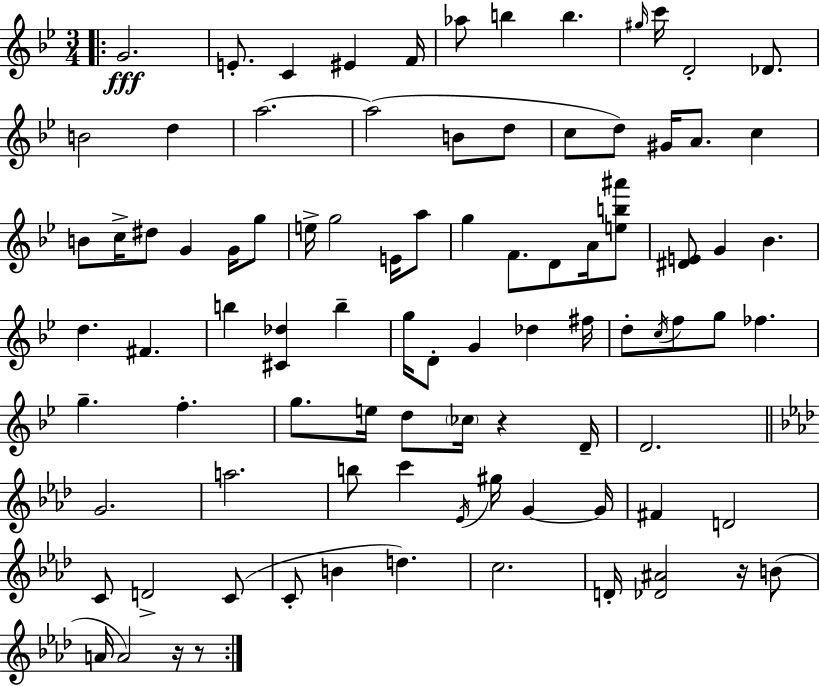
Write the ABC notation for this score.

X:1
T:
M:3/4
L:1/8
K:Bb
|: !fff!G6 | .=E3/2 C2 ^E2 F/2 | _a =b2 =b3 | {^g/2} c'/2 .D4 _D3/2 |
=B4 d2 | a6- | (a4 =B d | c d) ^G/2 A3/2 c2 |
=B !accent!c/2 ^d G2 G/2 g | !accent!=e/2 g4 =E/2 a | g2 F3/2 D A/2 [=e=b^a'] | [^D=E] G2 B3 |
d3 ^F3 | =b2 [^C_d]2 !tenuto!=b2 | g/2 .D G2 _d2 ^f/2 | .d {/c/2} f g _f3 |
!tenuto!g3 .f3 | g3/2 =e/2 d _c/2 z2 !tenuto!D/2 | D6 ||
K:Ab
G6 | =a6 | =b c'2 {/E/2} ^g/2 =G2- =G/2 | ^F2 =D4 |
C !accent!=D4 (C | .C =B2 =d3) | c6 | .=D/2 [_D^A]4 z/2 (=B |
=A/2 =A4) z/2 z :|